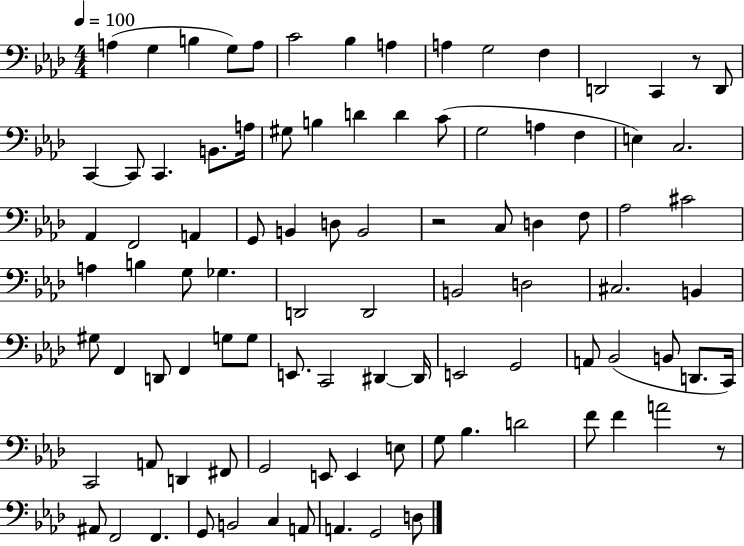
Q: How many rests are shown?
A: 3